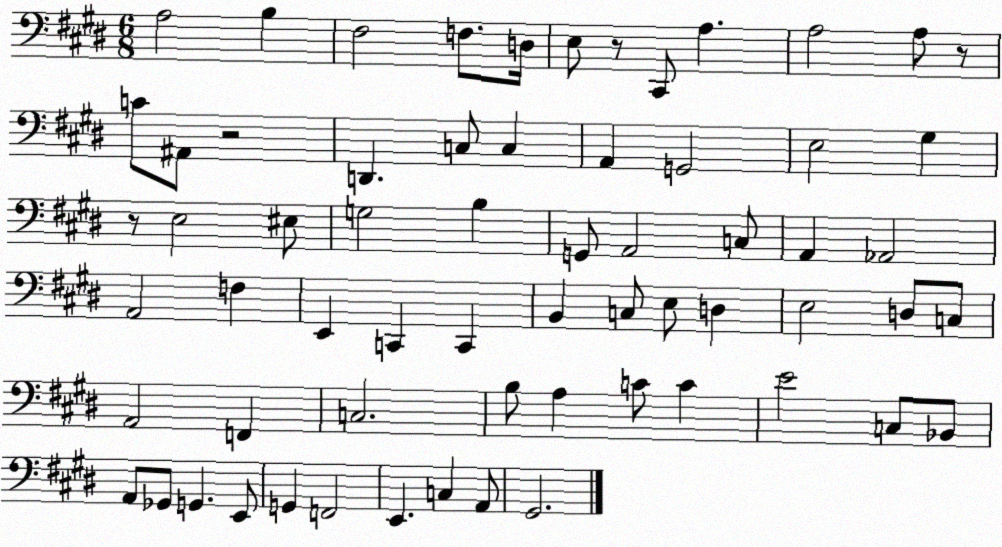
X:1
T:
M:6/8
L:1/8
K:E clef=bass
A,4 B,2 | F,4 =F,3/2 =D,/2 | E, z C,, A,3 | A,4 A, z |
=C ^A,, z4 | =D,,3 =C, =C,2 | A,,2 =G,,4 | E,4 G,2 |
z E,4 ^E, | =G,4 B,2 | =G,, A,,4 =C, | A,,2 _A,,4 |
A,,4 =F,2 | E,,2 =C,,2 =C,,2 | B,,2 =C, E, =D,2 | E,4 =D, =C, |
A,,4 =F,,2 | =C,6 | B, A,2 =C =C2 | E4 =C, _B,, |
A,, _G,, =G,,3 E,, | =G,,2 =F,,4 | E,,3 =C,2 A,, | G,,6 |]